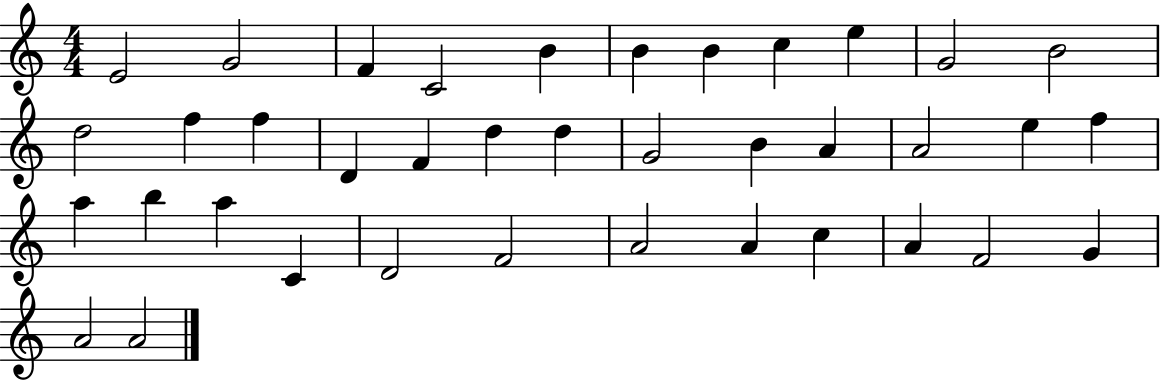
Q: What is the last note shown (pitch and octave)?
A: A4